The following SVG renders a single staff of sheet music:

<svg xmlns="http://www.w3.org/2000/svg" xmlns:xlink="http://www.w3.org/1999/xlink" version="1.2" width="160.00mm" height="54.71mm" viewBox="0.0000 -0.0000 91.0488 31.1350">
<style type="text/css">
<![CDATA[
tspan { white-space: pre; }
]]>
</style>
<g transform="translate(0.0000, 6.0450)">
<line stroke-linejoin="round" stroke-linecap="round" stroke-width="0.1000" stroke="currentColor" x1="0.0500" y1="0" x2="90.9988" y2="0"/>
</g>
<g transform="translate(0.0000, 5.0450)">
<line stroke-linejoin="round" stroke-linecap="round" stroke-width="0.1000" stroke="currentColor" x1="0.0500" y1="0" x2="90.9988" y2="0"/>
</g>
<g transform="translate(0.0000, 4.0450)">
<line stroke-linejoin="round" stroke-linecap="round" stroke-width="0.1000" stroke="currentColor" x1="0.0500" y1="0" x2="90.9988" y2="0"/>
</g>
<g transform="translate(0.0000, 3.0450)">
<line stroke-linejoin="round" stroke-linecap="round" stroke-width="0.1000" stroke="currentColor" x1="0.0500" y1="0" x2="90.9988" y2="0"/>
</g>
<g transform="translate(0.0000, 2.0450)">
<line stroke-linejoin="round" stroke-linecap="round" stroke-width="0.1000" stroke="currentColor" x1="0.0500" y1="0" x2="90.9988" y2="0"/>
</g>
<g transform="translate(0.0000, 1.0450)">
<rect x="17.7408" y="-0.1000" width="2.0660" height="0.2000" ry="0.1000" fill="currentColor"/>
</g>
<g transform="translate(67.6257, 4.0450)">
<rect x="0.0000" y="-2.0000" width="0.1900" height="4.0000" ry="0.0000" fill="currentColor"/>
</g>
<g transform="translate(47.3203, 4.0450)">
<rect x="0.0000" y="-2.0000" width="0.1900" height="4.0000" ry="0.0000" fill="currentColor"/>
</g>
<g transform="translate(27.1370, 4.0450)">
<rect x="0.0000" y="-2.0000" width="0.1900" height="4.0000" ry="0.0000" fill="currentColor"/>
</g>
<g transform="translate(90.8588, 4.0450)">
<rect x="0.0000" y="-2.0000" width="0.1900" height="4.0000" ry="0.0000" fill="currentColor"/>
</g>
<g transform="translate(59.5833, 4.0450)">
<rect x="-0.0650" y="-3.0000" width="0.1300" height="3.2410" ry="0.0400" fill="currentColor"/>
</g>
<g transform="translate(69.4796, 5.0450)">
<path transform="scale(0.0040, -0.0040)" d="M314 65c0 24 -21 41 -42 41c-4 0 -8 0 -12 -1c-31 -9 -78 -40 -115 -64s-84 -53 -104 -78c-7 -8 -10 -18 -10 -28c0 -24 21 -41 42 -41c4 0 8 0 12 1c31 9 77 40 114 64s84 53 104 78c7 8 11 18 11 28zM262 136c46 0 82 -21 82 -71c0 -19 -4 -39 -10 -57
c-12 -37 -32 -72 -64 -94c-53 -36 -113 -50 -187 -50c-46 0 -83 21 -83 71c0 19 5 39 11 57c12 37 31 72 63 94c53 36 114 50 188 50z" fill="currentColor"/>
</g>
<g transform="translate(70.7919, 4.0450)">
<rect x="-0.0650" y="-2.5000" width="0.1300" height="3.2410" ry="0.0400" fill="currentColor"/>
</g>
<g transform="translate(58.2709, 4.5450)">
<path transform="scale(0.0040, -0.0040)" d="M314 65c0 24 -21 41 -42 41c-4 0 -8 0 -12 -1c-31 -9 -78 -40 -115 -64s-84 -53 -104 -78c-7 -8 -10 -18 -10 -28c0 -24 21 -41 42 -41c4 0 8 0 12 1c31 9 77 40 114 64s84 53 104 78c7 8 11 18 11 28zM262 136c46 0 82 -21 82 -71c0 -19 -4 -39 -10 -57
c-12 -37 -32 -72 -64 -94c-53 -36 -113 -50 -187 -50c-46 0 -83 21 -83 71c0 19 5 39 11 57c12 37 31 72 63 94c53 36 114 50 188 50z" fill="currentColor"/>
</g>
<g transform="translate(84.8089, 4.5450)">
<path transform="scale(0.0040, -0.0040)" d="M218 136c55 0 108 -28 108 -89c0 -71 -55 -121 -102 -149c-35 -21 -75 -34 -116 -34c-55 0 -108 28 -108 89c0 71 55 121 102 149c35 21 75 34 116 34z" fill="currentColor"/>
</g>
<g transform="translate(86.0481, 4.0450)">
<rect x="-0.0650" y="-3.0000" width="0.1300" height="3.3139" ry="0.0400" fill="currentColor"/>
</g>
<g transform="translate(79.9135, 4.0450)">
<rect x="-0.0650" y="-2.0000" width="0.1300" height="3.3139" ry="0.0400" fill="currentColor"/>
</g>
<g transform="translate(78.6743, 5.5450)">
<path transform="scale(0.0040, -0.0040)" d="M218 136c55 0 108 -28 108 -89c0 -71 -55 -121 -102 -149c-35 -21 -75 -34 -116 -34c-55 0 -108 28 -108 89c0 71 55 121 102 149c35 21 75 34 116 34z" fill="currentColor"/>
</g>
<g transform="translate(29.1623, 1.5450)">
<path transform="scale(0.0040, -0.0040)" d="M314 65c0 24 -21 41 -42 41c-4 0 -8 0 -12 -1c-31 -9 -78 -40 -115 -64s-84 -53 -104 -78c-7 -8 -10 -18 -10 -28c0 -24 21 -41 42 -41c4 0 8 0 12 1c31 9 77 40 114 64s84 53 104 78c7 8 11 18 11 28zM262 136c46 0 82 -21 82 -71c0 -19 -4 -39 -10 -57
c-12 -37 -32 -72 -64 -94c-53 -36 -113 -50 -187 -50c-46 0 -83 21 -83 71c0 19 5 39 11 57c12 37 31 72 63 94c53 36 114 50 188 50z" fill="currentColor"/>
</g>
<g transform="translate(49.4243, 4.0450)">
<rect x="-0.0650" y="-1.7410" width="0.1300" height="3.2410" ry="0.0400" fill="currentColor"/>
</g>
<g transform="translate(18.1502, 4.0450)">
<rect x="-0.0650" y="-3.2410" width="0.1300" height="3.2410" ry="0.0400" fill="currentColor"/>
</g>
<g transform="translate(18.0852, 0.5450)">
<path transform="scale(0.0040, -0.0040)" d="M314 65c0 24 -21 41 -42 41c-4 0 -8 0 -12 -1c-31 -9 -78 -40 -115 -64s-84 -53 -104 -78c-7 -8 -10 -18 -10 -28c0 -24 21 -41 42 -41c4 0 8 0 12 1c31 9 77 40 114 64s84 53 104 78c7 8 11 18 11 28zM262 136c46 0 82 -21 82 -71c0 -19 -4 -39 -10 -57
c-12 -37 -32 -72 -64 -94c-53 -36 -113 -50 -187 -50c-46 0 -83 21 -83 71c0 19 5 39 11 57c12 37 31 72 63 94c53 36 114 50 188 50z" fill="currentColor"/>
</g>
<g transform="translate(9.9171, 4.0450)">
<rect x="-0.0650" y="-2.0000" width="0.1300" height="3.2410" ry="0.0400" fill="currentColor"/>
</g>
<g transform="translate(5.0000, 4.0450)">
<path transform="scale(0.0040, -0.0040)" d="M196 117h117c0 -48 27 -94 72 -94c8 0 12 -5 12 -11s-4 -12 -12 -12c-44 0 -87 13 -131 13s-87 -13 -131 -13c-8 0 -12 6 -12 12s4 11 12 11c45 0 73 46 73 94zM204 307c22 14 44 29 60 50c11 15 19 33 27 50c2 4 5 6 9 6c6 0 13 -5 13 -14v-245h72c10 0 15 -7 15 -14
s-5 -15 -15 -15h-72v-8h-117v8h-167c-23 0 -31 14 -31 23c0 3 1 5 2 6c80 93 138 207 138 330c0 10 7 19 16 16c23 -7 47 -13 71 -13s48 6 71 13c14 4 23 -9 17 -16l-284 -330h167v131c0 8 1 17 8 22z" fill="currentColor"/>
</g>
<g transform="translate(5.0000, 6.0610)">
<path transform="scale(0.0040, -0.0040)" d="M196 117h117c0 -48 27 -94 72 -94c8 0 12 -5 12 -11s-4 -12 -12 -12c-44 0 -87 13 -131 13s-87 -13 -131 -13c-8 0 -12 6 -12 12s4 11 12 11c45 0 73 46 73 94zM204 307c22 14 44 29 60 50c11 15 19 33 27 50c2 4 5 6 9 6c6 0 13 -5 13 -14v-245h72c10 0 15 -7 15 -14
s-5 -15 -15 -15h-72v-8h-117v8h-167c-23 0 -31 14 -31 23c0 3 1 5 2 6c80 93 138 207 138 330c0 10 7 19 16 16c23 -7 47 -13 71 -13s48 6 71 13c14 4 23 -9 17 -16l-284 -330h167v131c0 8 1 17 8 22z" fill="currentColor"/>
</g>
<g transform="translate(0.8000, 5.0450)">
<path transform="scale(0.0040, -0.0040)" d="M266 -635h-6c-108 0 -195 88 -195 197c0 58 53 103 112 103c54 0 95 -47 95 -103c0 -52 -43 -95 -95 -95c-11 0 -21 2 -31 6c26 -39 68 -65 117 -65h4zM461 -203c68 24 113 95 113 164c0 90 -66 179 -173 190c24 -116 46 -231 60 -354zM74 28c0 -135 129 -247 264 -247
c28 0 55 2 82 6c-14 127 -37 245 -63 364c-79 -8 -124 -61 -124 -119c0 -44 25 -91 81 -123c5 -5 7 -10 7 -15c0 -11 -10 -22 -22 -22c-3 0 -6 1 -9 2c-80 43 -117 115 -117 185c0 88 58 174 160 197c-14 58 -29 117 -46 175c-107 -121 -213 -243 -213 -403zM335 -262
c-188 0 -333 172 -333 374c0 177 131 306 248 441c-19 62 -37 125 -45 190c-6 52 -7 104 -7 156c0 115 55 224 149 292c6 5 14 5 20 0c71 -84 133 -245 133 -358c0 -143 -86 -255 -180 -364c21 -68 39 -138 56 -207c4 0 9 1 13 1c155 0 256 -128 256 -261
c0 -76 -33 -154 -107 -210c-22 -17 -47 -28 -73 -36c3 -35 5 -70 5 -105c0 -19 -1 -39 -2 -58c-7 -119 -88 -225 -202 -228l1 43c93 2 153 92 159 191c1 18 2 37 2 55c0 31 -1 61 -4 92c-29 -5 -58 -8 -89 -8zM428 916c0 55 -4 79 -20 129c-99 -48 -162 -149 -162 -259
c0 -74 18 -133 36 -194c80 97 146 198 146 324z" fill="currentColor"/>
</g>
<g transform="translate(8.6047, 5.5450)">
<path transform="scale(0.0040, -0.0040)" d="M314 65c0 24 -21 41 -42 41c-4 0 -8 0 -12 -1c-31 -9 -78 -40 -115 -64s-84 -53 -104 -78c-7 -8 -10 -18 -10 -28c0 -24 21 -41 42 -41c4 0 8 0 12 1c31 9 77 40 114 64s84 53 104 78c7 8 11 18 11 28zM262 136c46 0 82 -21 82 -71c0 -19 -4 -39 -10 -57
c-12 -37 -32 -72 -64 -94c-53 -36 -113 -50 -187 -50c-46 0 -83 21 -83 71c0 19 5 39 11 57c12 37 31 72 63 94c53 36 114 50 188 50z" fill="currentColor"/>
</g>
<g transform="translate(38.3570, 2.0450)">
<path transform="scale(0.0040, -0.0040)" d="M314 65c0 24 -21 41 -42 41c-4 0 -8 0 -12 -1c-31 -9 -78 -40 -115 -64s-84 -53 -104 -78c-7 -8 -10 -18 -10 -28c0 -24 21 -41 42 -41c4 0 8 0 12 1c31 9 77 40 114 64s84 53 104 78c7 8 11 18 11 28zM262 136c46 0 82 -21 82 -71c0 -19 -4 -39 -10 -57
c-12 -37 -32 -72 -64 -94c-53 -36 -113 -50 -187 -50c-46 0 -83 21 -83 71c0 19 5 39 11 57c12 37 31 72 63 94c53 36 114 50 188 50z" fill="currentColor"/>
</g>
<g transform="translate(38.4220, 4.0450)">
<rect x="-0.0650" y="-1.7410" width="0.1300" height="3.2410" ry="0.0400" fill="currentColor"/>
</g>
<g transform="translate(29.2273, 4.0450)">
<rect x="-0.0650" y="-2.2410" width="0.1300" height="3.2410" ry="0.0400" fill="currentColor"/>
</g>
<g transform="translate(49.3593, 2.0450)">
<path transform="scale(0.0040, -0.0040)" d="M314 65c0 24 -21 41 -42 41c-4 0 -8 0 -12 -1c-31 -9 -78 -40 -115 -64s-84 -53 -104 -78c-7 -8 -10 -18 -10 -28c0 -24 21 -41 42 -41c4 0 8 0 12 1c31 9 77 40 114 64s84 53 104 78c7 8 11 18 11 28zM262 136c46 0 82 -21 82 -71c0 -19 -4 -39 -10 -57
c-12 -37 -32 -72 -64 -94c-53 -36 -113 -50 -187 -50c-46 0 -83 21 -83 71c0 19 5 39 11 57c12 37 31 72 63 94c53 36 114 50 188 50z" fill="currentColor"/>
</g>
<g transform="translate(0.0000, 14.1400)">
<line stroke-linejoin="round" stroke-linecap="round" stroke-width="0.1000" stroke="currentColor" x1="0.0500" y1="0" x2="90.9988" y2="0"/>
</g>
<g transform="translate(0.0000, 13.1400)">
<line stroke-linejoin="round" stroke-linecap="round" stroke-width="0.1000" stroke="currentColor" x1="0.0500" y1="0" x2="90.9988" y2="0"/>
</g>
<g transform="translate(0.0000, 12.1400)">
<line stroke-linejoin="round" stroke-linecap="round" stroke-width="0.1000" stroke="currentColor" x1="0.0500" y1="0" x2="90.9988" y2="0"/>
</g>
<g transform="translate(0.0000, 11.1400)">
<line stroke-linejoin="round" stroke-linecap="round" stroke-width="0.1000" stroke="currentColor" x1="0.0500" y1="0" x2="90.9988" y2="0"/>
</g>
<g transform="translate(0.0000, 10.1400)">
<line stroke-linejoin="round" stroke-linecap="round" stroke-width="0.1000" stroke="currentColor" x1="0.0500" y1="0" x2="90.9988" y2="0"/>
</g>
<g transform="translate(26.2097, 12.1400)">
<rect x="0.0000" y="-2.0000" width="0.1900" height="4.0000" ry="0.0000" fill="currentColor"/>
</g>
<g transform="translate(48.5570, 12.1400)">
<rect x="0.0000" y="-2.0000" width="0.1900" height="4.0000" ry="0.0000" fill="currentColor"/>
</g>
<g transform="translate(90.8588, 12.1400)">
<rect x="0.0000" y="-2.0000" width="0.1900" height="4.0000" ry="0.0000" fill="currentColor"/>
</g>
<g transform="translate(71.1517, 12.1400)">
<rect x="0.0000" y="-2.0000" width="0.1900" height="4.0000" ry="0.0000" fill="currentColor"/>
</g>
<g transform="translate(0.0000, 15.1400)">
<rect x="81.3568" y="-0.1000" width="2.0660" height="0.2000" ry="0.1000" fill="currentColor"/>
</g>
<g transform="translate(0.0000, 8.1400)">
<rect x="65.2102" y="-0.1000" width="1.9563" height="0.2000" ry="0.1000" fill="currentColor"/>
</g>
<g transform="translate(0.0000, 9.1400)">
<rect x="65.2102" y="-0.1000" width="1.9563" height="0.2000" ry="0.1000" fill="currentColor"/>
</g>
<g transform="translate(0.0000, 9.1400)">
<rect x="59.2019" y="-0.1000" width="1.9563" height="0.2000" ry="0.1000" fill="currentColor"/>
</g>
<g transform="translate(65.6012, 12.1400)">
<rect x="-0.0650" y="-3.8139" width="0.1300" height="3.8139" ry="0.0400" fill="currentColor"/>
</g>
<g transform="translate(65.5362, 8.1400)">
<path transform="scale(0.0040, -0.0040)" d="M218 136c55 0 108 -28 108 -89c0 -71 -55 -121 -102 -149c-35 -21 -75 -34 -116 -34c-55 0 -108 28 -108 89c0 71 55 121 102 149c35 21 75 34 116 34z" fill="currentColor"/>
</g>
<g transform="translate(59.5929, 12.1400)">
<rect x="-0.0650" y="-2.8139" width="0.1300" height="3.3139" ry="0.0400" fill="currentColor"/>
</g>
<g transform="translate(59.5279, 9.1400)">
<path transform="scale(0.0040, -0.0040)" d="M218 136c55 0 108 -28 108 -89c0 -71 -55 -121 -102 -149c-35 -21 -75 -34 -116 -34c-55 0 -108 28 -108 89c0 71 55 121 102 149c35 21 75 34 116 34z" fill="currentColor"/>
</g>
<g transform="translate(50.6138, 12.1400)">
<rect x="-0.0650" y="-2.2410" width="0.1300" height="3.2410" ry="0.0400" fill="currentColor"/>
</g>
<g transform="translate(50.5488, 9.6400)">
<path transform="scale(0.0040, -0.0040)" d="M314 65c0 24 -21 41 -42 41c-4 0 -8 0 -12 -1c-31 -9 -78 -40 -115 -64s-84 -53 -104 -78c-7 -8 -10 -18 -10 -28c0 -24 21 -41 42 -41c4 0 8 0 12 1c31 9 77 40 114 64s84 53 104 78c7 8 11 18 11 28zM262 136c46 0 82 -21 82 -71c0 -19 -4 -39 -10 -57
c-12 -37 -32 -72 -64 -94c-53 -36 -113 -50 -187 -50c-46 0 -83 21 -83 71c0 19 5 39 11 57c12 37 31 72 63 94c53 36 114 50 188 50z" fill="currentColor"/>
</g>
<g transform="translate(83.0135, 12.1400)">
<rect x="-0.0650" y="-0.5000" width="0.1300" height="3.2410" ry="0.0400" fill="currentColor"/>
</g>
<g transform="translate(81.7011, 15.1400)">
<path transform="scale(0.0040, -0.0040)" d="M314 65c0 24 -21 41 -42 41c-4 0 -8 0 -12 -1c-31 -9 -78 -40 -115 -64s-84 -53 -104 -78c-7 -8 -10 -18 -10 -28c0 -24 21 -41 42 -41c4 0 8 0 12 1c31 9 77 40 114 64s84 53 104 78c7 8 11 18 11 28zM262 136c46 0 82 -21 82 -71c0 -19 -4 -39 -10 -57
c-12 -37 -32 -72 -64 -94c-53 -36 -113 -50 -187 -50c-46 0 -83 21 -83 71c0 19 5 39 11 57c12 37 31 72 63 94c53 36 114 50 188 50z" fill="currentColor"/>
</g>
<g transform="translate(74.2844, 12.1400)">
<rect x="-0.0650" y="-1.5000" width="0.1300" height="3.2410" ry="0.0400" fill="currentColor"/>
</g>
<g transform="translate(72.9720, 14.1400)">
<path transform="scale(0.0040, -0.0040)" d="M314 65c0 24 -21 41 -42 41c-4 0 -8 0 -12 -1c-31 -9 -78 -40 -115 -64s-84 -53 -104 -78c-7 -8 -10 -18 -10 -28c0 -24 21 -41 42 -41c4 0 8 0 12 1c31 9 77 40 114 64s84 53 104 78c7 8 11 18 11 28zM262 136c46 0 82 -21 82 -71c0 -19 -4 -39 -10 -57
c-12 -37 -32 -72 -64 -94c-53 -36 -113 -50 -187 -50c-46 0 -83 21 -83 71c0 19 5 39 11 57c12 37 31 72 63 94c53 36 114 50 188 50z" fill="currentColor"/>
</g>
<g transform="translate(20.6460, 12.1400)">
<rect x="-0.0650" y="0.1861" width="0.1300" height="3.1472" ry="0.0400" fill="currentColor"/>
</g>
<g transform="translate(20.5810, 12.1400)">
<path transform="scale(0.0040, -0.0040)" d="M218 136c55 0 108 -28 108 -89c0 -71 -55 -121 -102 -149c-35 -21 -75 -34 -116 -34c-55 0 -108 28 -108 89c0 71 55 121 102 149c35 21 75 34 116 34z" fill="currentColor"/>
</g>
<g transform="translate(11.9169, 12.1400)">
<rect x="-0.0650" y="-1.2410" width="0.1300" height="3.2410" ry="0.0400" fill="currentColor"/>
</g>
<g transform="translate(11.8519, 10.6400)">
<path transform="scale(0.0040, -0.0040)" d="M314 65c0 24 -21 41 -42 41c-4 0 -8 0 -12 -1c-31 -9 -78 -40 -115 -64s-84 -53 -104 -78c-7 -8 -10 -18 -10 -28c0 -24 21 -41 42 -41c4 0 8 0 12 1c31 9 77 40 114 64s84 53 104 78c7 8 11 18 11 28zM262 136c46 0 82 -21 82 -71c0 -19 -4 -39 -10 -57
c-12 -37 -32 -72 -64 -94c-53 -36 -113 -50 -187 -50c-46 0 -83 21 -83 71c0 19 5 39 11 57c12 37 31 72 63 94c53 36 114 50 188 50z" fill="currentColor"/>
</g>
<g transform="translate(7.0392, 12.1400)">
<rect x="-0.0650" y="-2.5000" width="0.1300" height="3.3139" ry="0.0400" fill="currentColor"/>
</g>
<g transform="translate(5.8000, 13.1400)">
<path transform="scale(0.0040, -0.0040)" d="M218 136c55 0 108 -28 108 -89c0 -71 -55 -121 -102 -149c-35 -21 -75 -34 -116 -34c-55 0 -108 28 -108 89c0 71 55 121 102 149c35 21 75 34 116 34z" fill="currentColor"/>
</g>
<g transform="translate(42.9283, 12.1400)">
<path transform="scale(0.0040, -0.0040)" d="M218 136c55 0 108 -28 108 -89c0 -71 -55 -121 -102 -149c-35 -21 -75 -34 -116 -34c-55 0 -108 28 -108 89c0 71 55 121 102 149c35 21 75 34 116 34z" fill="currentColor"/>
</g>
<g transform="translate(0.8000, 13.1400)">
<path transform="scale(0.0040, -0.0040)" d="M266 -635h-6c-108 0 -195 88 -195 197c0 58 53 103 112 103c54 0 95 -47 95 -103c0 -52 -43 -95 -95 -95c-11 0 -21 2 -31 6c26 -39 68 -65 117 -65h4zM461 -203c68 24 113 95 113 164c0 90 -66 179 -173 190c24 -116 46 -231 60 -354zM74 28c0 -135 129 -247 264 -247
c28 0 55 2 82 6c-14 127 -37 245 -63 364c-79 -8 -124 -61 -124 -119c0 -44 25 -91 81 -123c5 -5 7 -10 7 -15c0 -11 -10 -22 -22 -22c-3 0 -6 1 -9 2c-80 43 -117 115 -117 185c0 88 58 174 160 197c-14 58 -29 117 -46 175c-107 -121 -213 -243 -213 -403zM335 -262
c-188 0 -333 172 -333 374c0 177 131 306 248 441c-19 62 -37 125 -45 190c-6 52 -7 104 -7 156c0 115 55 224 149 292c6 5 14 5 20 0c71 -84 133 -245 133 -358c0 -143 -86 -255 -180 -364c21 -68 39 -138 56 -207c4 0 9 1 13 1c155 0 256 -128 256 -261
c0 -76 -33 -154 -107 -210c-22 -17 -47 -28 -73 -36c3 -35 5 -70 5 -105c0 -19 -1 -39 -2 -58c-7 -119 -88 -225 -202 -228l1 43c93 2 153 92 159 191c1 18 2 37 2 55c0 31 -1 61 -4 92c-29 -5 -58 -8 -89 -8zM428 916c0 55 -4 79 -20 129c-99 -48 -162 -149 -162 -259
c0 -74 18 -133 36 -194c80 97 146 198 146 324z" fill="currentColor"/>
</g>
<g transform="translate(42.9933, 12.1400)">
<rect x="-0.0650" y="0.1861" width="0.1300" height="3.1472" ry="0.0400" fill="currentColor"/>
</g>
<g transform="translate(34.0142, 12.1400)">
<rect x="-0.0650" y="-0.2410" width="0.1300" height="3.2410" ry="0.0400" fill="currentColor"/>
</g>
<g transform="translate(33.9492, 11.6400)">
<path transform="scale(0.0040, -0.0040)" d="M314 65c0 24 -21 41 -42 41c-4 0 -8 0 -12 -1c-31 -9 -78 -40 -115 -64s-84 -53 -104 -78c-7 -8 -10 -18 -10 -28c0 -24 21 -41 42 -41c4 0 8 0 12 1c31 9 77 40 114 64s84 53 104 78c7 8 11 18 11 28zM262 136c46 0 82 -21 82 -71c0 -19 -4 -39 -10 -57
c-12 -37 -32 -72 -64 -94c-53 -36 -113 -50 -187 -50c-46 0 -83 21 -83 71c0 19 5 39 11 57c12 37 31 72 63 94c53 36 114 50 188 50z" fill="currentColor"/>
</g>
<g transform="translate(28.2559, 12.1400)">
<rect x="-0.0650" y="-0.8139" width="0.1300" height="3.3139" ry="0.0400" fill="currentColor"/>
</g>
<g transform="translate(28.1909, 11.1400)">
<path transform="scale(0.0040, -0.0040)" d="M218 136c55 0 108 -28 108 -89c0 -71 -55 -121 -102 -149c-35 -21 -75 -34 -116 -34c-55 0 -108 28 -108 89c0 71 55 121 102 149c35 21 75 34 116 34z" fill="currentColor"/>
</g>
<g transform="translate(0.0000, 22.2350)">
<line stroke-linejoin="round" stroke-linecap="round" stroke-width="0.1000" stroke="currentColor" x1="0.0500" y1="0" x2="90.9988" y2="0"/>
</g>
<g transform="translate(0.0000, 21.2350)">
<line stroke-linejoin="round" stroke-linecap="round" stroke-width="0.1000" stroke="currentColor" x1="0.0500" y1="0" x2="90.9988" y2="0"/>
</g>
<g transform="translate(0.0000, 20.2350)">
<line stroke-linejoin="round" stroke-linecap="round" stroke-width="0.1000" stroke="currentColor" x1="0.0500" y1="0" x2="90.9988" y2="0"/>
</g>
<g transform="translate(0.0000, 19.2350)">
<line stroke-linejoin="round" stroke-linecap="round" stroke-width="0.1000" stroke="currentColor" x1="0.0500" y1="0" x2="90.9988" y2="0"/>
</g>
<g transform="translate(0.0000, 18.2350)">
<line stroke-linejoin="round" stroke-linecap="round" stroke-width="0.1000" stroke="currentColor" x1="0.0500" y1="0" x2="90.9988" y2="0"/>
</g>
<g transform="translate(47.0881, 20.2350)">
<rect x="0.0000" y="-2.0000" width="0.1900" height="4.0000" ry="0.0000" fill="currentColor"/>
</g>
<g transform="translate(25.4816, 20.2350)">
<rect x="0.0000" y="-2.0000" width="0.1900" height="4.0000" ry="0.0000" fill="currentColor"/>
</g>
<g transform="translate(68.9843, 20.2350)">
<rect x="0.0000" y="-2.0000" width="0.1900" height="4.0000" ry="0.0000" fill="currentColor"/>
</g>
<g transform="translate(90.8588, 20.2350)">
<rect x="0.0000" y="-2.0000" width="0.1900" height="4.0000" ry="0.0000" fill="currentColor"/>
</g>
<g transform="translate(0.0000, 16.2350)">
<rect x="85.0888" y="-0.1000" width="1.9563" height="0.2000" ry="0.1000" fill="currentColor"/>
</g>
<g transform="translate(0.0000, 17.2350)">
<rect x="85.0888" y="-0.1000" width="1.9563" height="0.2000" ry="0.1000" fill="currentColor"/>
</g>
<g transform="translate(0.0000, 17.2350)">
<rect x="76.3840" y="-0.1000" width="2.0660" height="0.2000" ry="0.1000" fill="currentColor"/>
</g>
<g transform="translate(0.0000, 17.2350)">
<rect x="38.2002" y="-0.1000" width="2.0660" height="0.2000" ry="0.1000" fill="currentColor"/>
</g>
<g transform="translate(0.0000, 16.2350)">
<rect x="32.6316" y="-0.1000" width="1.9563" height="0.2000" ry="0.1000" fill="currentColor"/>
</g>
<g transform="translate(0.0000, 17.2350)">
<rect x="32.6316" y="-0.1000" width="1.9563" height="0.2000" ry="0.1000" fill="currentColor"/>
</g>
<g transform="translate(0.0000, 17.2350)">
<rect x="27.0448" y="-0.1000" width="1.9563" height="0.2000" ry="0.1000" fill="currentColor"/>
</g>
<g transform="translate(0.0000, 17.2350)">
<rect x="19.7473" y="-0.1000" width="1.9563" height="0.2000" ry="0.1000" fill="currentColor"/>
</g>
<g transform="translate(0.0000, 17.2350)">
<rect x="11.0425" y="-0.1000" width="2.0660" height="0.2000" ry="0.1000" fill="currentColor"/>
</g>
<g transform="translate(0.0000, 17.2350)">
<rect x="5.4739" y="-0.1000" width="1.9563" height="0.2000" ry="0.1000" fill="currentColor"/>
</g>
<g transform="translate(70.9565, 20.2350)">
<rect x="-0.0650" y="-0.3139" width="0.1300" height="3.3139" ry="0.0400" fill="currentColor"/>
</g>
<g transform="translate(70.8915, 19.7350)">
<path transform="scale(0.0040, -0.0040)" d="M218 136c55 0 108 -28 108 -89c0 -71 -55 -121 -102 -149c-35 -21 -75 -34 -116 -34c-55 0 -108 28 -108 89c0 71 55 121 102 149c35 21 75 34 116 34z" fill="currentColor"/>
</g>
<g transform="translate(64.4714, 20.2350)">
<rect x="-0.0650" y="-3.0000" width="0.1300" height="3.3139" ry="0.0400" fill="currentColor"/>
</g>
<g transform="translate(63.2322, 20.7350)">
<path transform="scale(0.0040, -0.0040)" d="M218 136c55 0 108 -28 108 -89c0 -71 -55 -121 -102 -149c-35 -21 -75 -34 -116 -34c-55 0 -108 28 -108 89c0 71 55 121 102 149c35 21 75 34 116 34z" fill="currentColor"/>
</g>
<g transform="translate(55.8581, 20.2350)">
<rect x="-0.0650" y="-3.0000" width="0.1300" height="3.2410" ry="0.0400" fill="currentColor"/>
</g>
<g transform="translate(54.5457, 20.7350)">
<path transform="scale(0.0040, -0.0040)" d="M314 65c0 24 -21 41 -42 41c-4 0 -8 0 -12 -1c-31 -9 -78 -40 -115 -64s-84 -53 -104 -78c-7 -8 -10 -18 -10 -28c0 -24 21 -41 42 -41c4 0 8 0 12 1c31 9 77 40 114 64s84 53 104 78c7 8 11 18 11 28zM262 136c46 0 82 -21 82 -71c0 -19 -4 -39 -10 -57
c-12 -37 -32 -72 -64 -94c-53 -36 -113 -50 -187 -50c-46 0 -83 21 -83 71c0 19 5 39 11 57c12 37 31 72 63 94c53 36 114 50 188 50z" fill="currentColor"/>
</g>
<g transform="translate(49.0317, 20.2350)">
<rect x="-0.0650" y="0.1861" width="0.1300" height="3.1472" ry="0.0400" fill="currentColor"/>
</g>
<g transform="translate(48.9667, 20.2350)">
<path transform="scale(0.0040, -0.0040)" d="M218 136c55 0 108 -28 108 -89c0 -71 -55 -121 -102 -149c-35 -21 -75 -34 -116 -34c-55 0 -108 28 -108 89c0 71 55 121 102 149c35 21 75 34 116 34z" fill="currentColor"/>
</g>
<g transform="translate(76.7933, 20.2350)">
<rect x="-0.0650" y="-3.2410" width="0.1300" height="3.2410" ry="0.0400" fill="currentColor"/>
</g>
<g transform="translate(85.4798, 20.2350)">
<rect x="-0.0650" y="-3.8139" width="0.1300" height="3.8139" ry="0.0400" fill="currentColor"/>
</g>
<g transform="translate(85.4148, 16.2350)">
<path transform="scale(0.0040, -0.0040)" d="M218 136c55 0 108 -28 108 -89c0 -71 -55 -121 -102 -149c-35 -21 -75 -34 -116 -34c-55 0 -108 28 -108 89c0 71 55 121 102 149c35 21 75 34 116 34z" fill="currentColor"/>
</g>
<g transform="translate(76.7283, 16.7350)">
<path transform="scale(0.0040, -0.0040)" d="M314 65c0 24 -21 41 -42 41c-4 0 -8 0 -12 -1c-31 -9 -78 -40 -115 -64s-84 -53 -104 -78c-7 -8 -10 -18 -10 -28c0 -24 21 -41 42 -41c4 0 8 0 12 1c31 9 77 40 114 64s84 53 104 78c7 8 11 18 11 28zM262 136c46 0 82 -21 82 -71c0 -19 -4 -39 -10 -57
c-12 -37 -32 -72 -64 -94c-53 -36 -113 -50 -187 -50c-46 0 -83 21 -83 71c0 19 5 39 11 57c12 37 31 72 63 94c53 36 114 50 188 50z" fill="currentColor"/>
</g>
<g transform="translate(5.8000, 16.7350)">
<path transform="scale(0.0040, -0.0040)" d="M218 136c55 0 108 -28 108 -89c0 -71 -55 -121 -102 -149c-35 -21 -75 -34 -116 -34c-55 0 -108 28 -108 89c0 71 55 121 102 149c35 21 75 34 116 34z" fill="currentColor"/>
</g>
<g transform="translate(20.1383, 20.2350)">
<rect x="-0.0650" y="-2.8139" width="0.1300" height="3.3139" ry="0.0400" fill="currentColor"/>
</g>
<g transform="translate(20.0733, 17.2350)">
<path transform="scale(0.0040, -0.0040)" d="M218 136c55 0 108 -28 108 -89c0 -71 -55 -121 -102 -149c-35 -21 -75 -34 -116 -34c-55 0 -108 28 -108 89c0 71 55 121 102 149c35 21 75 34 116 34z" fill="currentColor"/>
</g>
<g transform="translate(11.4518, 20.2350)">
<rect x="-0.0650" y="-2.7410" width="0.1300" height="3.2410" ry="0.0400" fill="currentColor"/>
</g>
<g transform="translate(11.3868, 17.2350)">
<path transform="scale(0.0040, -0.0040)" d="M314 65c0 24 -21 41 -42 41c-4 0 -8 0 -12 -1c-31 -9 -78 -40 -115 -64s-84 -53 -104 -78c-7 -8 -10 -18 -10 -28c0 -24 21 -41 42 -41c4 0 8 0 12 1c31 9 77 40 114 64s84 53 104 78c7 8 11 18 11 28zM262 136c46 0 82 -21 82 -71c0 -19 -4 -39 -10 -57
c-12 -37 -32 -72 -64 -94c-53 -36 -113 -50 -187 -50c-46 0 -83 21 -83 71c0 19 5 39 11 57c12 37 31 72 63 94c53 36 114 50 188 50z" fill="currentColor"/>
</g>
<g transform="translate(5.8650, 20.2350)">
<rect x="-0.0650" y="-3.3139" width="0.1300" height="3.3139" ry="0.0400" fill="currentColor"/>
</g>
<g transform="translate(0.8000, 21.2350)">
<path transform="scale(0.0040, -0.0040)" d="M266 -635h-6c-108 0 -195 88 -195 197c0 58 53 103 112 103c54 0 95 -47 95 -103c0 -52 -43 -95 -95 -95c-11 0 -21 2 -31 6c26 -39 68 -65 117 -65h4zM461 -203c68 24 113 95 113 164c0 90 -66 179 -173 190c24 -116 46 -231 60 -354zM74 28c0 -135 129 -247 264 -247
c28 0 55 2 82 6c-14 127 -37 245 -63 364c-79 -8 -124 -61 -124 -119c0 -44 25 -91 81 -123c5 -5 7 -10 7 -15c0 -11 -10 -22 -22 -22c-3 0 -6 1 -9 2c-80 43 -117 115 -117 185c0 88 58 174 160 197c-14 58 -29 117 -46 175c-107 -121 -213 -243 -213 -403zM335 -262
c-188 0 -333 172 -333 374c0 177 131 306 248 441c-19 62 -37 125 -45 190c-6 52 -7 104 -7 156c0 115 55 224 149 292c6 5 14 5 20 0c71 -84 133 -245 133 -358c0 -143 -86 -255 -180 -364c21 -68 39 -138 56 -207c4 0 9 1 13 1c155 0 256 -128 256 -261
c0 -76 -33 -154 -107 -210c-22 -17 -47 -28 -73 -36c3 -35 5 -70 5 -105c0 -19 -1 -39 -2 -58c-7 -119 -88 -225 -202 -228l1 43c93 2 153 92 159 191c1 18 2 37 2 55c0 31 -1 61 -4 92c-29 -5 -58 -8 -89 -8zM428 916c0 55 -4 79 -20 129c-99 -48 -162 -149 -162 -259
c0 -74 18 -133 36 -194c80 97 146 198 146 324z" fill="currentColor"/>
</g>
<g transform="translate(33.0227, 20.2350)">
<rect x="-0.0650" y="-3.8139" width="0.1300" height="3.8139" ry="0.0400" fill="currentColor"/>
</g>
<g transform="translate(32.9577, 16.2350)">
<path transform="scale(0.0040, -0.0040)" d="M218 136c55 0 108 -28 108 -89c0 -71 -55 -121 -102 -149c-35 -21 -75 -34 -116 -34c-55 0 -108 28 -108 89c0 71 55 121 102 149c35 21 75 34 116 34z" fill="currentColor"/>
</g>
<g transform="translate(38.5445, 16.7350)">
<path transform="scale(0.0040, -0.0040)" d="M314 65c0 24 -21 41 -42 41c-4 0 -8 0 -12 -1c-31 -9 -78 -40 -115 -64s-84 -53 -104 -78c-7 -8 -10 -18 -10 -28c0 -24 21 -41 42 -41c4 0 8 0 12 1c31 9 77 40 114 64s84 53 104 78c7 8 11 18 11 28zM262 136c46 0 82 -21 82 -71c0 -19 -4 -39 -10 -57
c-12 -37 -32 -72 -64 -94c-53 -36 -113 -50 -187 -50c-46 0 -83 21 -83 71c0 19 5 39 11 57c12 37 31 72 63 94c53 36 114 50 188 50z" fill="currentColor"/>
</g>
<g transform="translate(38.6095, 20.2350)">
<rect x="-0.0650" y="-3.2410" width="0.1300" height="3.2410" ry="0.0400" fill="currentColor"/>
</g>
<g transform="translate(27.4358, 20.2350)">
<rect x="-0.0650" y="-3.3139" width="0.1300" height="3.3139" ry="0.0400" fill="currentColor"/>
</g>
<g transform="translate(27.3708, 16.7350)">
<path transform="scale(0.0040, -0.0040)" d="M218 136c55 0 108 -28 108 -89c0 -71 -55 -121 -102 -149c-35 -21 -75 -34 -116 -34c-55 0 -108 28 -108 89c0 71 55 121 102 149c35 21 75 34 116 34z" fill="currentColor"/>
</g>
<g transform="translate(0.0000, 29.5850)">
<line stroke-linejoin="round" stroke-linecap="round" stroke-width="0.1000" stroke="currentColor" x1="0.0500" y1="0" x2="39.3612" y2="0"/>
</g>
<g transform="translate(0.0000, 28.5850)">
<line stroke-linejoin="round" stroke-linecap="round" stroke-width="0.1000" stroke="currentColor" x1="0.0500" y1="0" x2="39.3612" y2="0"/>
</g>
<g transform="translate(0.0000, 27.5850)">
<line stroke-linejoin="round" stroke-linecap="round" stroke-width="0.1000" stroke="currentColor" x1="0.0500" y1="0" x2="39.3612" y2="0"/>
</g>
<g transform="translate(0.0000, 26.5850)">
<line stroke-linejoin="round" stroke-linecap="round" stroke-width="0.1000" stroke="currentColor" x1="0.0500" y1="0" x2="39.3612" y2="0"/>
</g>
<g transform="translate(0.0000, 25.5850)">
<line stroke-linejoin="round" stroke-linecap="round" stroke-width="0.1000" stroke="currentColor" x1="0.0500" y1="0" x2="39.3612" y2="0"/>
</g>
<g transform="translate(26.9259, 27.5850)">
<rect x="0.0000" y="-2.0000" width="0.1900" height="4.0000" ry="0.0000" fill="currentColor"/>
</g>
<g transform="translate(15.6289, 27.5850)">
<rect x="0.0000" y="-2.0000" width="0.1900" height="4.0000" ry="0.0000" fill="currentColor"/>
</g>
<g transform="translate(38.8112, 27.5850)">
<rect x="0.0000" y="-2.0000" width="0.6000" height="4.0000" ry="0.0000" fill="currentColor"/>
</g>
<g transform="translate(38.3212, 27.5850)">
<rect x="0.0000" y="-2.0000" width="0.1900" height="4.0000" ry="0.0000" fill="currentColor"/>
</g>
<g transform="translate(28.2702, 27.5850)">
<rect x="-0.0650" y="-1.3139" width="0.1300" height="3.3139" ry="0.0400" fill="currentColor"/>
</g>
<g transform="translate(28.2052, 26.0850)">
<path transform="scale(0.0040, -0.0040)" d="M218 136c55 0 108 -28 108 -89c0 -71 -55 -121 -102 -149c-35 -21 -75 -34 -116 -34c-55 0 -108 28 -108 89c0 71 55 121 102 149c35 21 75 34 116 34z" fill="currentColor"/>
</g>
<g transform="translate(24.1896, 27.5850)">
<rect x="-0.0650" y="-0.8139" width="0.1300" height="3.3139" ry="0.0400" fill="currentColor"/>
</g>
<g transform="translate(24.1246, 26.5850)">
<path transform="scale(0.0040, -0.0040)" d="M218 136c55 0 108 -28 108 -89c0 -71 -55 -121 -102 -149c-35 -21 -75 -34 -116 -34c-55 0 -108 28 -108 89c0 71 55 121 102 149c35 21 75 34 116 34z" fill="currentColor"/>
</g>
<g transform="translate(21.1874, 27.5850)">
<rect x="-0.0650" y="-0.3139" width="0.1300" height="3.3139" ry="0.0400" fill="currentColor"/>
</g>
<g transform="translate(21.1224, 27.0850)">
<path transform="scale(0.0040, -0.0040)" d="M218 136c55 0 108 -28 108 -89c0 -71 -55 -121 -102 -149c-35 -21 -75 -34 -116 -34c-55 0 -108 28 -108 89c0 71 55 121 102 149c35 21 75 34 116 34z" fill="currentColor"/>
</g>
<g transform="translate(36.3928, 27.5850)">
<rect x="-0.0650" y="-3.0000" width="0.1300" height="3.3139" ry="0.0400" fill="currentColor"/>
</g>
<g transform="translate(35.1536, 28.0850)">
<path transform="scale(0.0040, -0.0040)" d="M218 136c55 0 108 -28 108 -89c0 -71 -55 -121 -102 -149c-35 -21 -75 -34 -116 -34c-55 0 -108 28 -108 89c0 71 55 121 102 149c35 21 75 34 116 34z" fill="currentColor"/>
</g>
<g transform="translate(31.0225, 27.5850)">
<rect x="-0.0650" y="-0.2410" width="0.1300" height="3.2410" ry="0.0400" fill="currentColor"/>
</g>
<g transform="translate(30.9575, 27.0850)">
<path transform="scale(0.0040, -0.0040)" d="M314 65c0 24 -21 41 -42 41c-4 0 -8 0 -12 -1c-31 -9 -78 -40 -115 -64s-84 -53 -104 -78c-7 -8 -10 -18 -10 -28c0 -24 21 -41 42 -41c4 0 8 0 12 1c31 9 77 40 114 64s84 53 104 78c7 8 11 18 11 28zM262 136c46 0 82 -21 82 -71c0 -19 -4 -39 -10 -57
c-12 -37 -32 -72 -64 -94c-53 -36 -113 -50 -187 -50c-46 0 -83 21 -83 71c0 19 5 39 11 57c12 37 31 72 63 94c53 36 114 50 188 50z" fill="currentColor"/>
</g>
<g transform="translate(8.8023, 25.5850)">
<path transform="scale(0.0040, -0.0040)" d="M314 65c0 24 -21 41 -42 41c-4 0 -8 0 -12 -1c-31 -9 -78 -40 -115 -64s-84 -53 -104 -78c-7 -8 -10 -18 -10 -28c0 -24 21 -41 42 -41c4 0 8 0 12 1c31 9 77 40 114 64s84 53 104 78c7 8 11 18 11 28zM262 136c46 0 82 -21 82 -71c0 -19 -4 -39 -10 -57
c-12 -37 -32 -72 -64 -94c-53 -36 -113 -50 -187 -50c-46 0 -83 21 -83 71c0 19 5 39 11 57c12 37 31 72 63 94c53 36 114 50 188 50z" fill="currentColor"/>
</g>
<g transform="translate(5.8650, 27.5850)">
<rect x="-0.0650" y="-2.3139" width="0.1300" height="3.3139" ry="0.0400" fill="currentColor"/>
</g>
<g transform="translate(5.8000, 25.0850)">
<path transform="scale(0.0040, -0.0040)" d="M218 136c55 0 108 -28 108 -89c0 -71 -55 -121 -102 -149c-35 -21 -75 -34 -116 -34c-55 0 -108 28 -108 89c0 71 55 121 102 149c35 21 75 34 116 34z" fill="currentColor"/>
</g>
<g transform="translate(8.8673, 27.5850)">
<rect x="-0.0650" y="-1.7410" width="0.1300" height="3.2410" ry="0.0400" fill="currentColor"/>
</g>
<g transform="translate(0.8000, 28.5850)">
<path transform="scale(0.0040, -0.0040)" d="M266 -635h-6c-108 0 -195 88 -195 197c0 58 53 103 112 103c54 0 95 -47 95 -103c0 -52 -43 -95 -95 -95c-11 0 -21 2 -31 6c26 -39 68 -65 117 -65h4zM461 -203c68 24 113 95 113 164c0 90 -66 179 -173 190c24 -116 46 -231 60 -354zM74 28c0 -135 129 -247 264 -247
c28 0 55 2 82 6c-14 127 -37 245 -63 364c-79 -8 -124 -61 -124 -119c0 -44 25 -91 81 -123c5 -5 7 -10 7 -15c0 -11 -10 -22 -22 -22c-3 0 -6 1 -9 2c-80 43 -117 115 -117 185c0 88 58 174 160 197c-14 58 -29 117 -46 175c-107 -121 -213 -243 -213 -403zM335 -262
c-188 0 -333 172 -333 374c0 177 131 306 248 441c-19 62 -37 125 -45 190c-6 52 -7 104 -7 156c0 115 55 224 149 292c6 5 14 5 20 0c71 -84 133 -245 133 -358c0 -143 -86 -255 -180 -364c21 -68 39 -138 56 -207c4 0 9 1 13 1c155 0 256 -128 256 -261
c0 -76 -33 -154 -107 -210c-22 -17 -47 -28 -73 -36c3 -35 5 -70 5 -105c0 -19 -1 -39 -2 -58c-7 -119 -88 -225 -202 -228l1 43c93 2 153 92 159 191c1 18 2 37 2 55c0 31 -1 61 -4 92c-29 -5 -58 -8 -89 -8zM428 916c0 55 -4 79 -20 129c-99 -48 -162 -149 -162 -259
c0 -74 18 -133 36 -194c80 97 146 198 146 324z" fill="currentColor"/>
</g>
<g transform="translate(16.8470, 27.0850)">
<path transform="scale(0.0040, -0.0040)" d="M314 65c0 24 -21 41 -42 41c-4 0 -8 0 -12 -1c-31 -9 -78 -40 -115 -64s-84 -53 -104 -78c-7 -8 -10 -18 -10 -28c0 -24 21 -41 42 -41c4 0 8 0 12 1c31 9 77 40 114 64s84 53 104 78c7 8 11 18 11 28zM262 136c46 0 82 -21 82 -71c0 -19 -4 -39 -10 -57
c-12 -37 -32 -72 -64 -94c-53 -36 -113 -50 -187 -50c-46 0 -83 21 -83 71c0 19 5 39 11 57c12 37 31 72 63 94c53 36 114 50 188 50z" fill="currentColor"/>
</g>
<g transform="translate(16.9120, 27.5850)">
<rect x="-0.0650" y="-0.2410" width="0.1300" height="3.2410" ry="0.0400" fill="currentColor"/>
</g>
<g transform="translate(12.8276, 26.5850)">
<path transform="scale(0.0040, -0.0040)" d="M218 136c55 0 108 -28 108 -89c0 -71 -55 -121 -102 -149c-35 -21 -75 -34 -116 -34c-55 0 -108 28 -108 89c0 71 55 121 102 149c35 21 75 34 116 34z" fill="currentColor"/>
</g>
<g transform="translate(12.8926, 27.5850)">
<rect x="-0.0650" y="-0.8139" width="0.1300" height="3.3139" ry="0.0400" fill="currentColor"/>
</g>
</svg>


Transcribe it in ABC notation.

X:1
T:
M:4/4
L:1/8
K:C
F4 b4 | g4 f4 | f4 A4 | G4 F2 A2 |
G2 e4 B2 | d2 c4 B2 | g4 a2 c'2 | E4 C4 |
b2 a4 a2 | b2 c'2 b4 | B2 A4 A2 | c2 b4 c'2 |
g2 f4 d2 | c4 c2 d2 | e2 c4 A2 |]